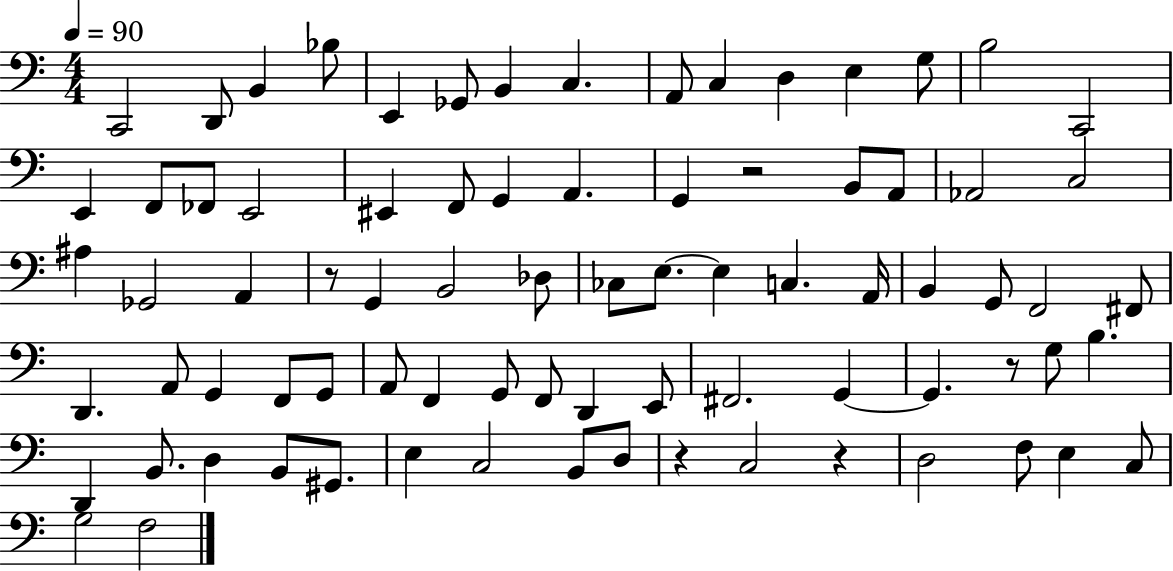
X:1
T:
M:4/4
L:1/8
Q:1/4=90
K:C clef=bass
C,,4 D,, B,,2 _B, | E,,2 _G,, B,,2 C,3 | A,, C,2 D,2 E,2 G, | B,4 C,,4 |
E,,2 F,, _F,, E,,4 | ^E,,2 F,, G,,2 A,,3 | G,,2 z4 B,, A,, | _A,,4 C,4 |
^A,2 _G,,4 =A,,2 | z G,,2 B,,4 _D, | _C, E,3/2- E,2 =C,3 A,,/2 | B,,2 G,, F,,4 ^F,, |
D,,3 A,, G,,2 F,, G,, | A,, F,,2 G,, F,, D,,2 E,, | ^F,,6 G,,2- | G,,3 z G, B,3 |
D,,2 B,,3/2 D,2 B,, ^G,,3/2 | E,2 C,4 B,, D, | z2 C,4 z2 | D,4 F, E,2 C, |
G,4 F,4 |]